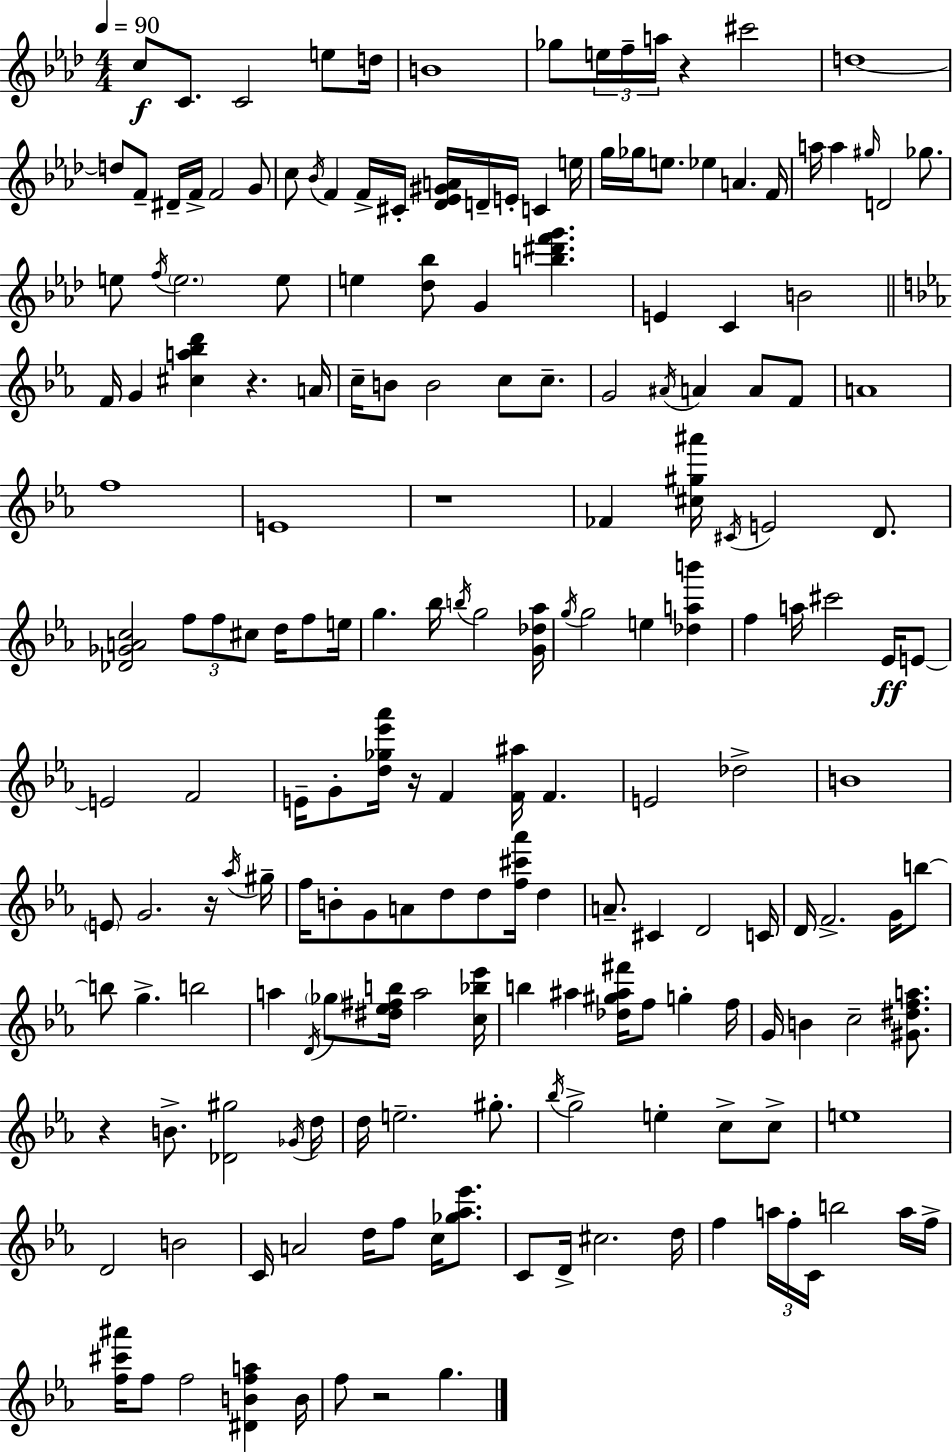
{
  \clef treble
  \numericTimeSignature
  \time 4/4
  \key aes \major
  \tempo 4 = 90
  c''8\f c'8. c'2 e''8 d''16 | b'1 | ges''8 \tuplet 3/2 { e''16 f''16-- a''16 } r4 cis'''2 | d''1~ | \break d''8 f'8-- dis'16-- f'16-> f'2 g'8 | c''8 \acciaccatura { bes'16 } f'4 f'16-> cis'16-. <des' ees' gis' a'>16 d'16-- e'16-. c'4 e''16 | g''16 ges''16 e''8. ees''4 a'4. f'16 | a''16 a''4 \grace { gis''16 } d'2 ges''8. | \break e''8 \acciaccatura { f''16 } \parenthesize e''2. e''8 | e''4 <des'' bes''>8 g'4 <b'' dis''' f''' g'''>4. | e'4 c'4 b'2 | \bar "||" \break \key ees \major f'16 g'4 <cis'' a'' bes'' d'''>4 r4. a'16 | c''16-- b'8 b'2 c''8 c''8.-- | g'2 \acciaccatura { ais'16 } a'4 a'8 f'8 | a'1 | \break f''1 | e'1 | r1 | fes'4 <cis'' gis'' ais'''>16 \acciaccatura { cis'16 } e'2 d'8. | \break <des' ges' a' c''>2 \tuplet 3/2 { f''8 f''8 cis''8 } d''16 f''8 e''16 | g''4. bes''16 \acciaccatura { b''16 } g''2 <g' des'' aes''>16 | \acciaccatura { g''16 } g''2 e''4 <des'' a'' b'''>4 | f''4 a''16 cis'''2 ees'16\ff e'8~ | \break e'2 f'2 | e'16-- g'8-. <d'' ges'' ees''' aes'''>16 r16 f'4 <f' ais''>16 f'4. | e'2 des''2-> | b'1 | \break \parenthesize e'8 g'2. r16 \acciaccatura { aes''16 } gis''16-- | f''16 b'8-. g'8 a'8 d''8 d''8 <f'' cis''' aes'''>16 d''4 | a'8.-- cis'4 d'2 c'16 | d'16 f'2.-> g'16 b''8~ | \break b''8 g''4.-> b''2 | a''4 \acciaccatura { d'16 } \parenthesize ges''8 <dis'' ees'' fis'' b''>16 a''2 <c'' bes'' ees'''>16 | b''4 ais''4 <des'' gis'' ais'' fis'''>16 f''8 g''4-. f''16 | g'16 b'4 c''2-- <gis' dis'' f'' a''>8. | \break r4 b'8.-> <des' gis''>2 \acciaccatura { ges'16 } d''16 | d''16 e''2.-- gis''8.-. | \acciaccatura { bes''16 } g''2-> e''4-. c''8-> c''8-> | e''1 | \break d'2 b'2 | c'16 a'2 d''16 f''8 c''16 <ges'' aes'' ees'''>8. | c'8 d'16-> cis''2. d''16 | f''4 \tuplet 3/2 { a''16 f''16-. c'16 } b''2 a''16 f''16-> | \break <f'' cis''' ais'''>16 f''8 f''2 <dis' b' f'' a''>4 b'16 | f''8 r2 g''4. | \bar "|."
}